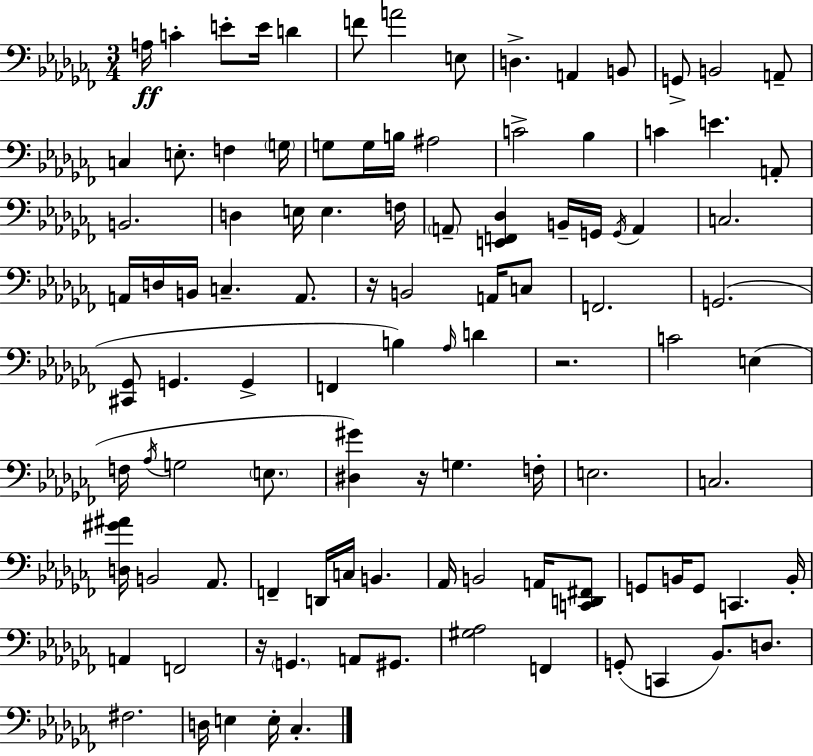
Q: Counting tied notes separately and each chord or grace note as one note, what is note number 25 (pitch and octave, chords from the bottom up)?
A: C4